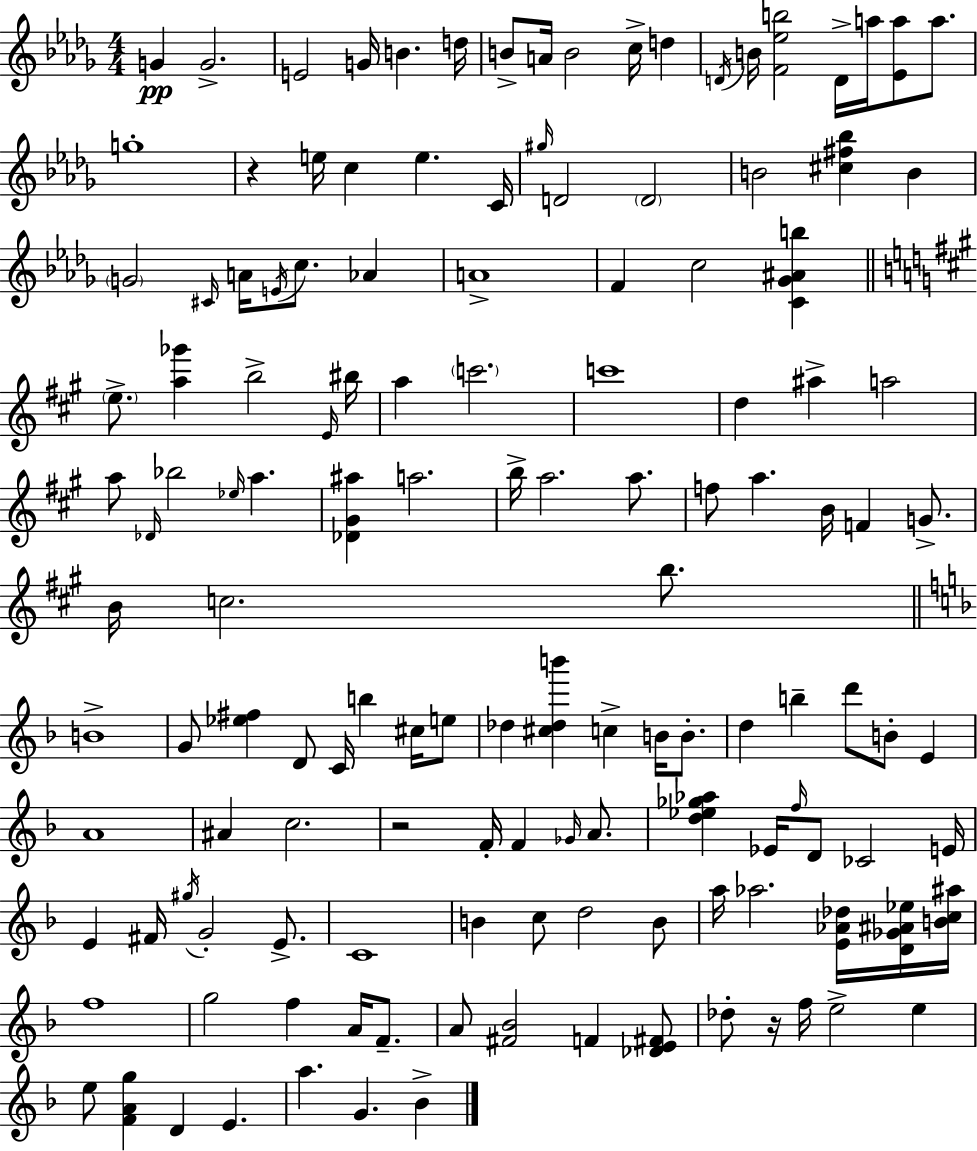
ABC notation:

X:1
T:
M:4/4
L:1/8
K:Bbm
!pp!=G2 !accent!=G6 | =E4 =G/2 =B3 =d/2 | !accent!=B =A/2 =B4 !accent!c/2 =d2 | {/=D/2} =B/2 [Fe=b]4 !accent!=D/2 =a/2 [E=a] =a3/2 |
.=g8 | z2 =e/2 c2 =e3 C/2 | {^g/2} =D4 =D4 | =B4 [^c^f_b]2 =B2 |
=G4 {^C/2} =A/2 {/=E/2} =c3/2 _A2 | !accent!=A8 | F2 c4 [CG^A=b]2 ||
K:A
!accent!e3/2 [a_g']2 !accent!b4 {E/2} ^b/2 | a2 =c'6 | =c'8 | d2 !accent!^a2 =a4 |
a {_D/2} _b4 {_e/2} a3 | [_DG^a]2 =a6 | !accent!b/2 a6 a3/2 | =f a3 B/2 =F2 !accent!=G3/2 |
B/2 =c6 b3/2 ||
K:F
!accent!=B8 | G [_e^f]2 D C/2 =b2 ^c/2 =e | _d2 [^c_d=b']2 !accent!=c2 =B/2 .=B3/2 | d2 !tenuto!=b2 d' .=B E2 |
A8 | ^A2 c6 | z4 .F/2 F2 {_G/2} A3/2 | [d_e_g_a]2 _E/2 {f/2} D _C4 =E/2 |
E2 ^F/2 {/^g/2} .=G4 !accent!E3/2 | C8 | =B2 c d4 =B | a/2 _a6 [E_A_d]/2 [=D_G^A_e]/2 [=Bc^a]/2 |
f8 | g4 f2 A/2 !tenuto!F3/2 | A [^FB]4 =F2 [_DE^F] | ._d z/2 f/2 !accent!e4 e2 |
e [FAg]2 D2 E3 | a3 G3 !accent!B2 |]